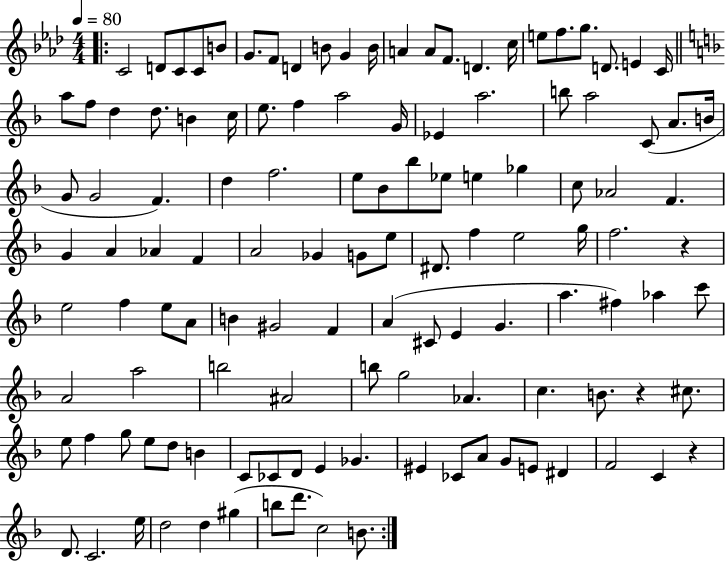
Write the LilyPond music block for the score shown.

{
  \clef treble
  \numericTimeSignature
  \time 4/4
  \key aes \major
  \tempo 4 = 80
  \repeat volta 2 { \bar ".|:" c'2 d'8 c'8 c'8 b'8 | g'8. f'8 d'4 b'8 g'4 b'16 | a'4 a'8 f'8. d'4. c''16 | e''8 f''8. g''8. d'8. e'4 c'16 | \break \bar "||" \break \key d \minor a''8 f''8 d''4 d''8. b'4 c''16 | e''8. f''4 a''2 g'16 | ees'4 a''2. | b''8 a''2 c'8( a'8. b'16 | \break g'8 g'2 f'4.) | d''4 f''2. | e''8 bes'8 bes''8 ees''8 e''4 ges''4 | c''8 aes'2 f'4. | \break g'4 a'4 aes'4 f'4 | a'2 ges'4 g'8 e''8 | dis'8. f''4 e''2 g''16 | f''2. r4 | \break e''2 f''4 e''8 a'8 | b'4 gis'2 f'4 | a'4( cis'8 e'4 g'4. | a''4. fis''4) aes''4 c'''8 | \break a'2 a''2 | b''2 ais'2 | b''8 g''2 aes'4. | c''4. b'8. r4 cis''8. | \break e''8 f''4 g''8 e''8 d''8 b'4 | c'8 ces'8 d'8 e'4 ges'4. | eis'4 ces'8 a'8 g'8 e'8 dis'4 | f'2 c'4 r4 | \break d'8. c'2. e''16 | d''2 d''4 gis''4( | b''8 d'''8. c''2) b'8. | }
}